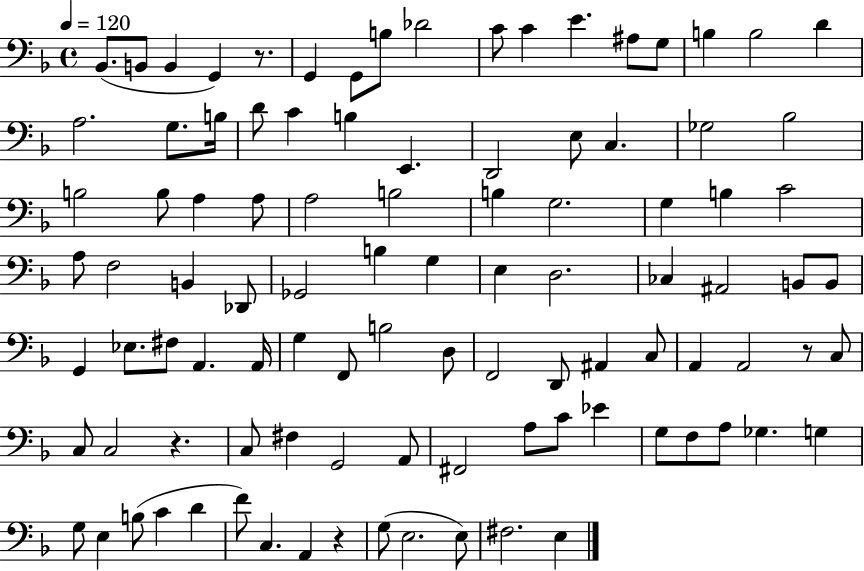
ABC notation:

X:1
T:
M:C
L:1/8
Q:1/4=120
K:F clef=bass
(B,,3/2 =B,, =B,,2 G,,2) z3/2 | G,,2 G,, =B, _D4 | C C2 E3 ^A, G, | =B,2 =B,4 D2 |
A,6 G,3/2 =B,/2 | D C2 =B,2 E,,3 | D,,4 E, C,3 | _G,4 B,4 |
=B,4 =B, A,2 A, | A,4 =B,4 | =B,2 G,6 | G,2 =B,2 C4 |
A, F,4 =B,,2 _D,, | _G,,4 =B,2 =G,2 | E,2 D,6 | _C,2 ^A,,4 =B,, =B,, |
G,,2 _E,3/2 ^F, A,,3 A,,/2 | G,2 F,, =B,4 D, | F,,4 D,, ^A,,2 C, | A,,2 A,,4 z C, |
C, C,4 z3 | C, ^F,2 G,,4 A,, | ^F,,4 A, C _E2 | G, F, A, _G,3 =G,2 |
G, E,2 (=B, C2 D2 | F) C,3 A,,2 z2 | (G, E,6 E,) | ^F,6 E,2 |]